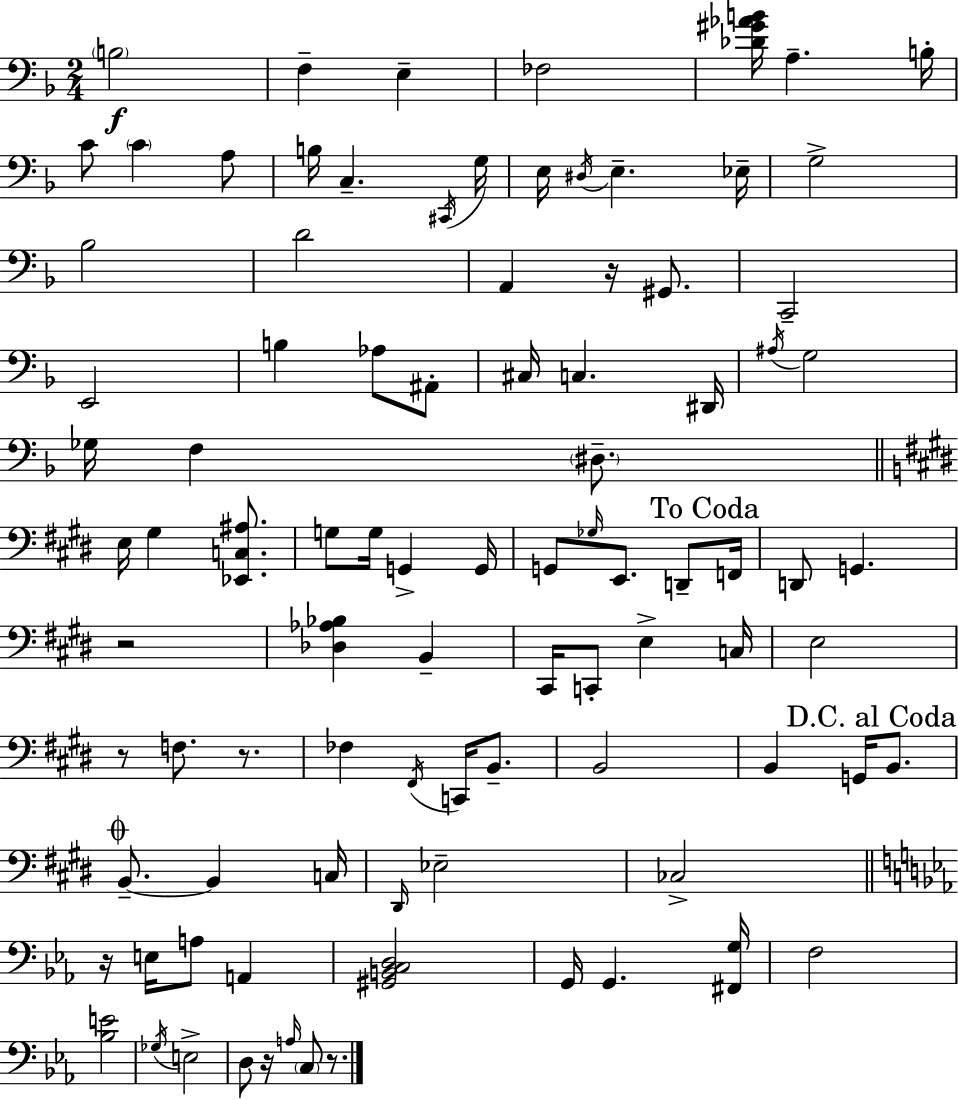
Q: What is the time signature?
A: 2/4